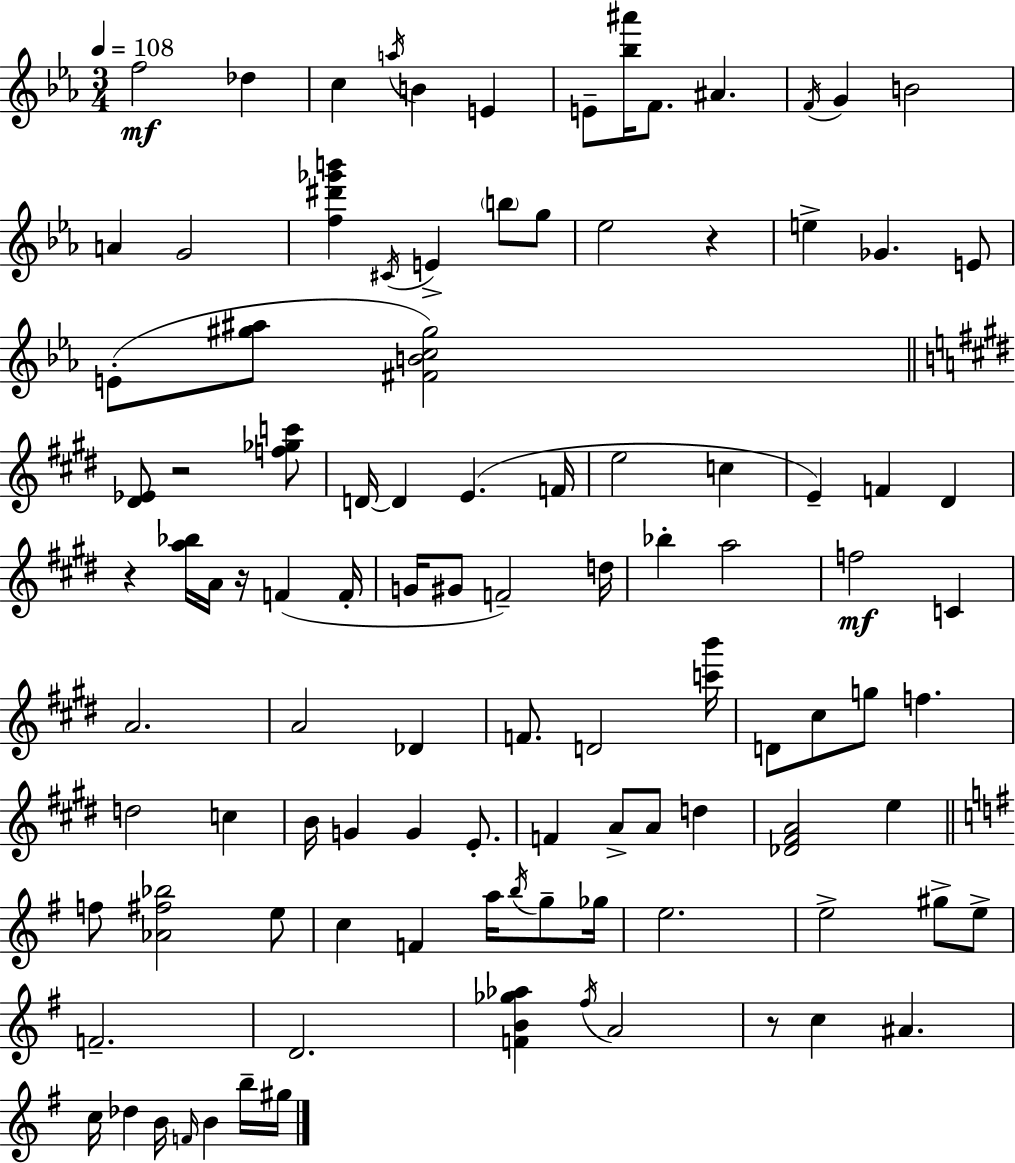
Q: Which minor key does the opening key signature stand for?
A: C minor